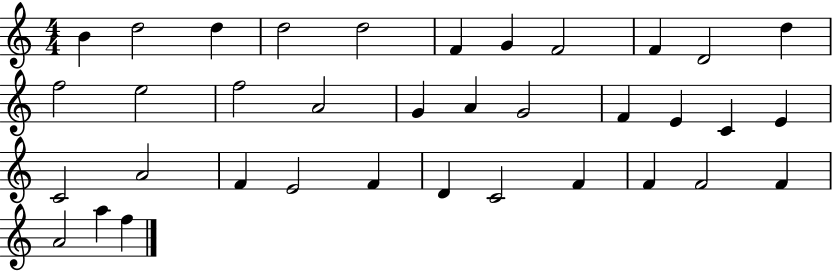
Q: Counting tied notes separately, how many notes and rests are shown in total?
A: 36